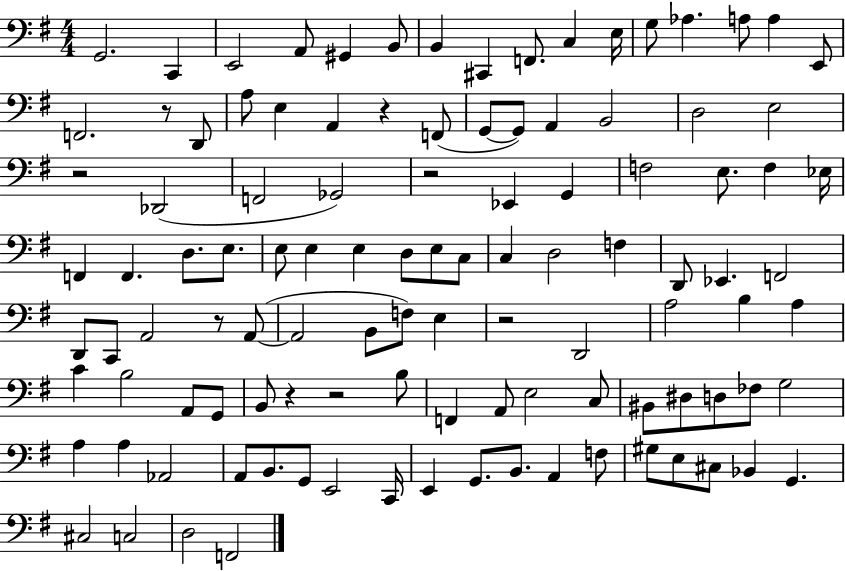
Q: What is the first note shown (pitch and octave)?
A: G2